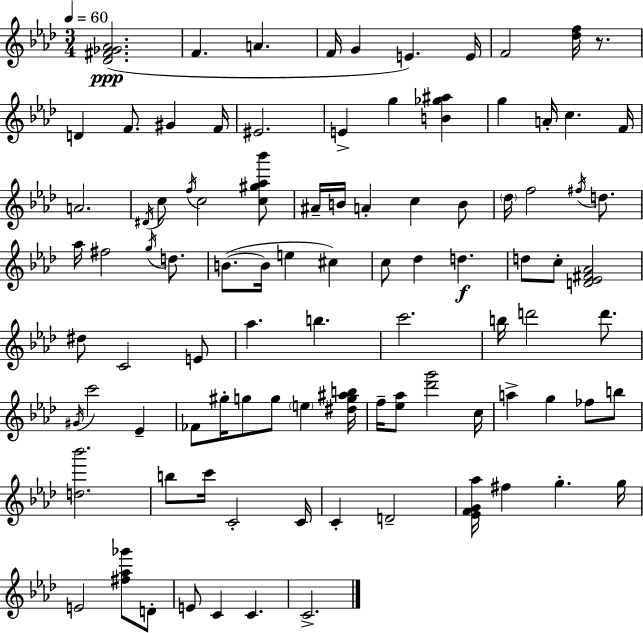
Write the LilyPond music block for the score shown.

{
  \clef treble
  \numericTimeSignature
  \time 3/4
  \key f \minor
  \tempo 4 = 60
  <des' fis' ges' aes'>2.(\ppp | f'4. a'4. | f'16 g'4 e'4.) e'16 | f'2 <des'' f''>16 r8. | \break d'4 f'8. gis'4 f'16 | eis'2. | e'4-> g''4 <b' ges'' ais''>4 | g''4 a'16-. c''4. f'16 | \break a'2. | \acciaccatura { dis'16 } c''8 \acciaccatura { f''16 } c''2 <c'' gis'' aes'' bes'''>8 | ais'16-- b'16 a'4-. c''4 b'8 | \parenthesize des''16 f''2 \acciaccatura { fis''16 } d''8. | \break aes''16 fis''2 \acciaccatura { g''16 } d''8. | b'8.~( b'16 e''4 cis''4) | c''8 des''4 d''4.\f | d''8 c''8-. <d' ees' fis' aes'>2 | \break dis''8 c'2 e'8 | aes''4. b''4. | c'''2. | b''16 d'''2 d'''8. | \break \acciaccatura { gis'16 } c'''2 ees'4-- | fes'8 gis''16-. g''8 g''8 \parenthesize e''4 <dis'' g'' ais'' b''>16 | f''16-- <ees'' aes''>8 <des''' g'''>2 c''16 | a''4-> g''4 fes''8 b''8 | \break <d'' bes'''>2. | b''8 c'''16 c'2-. c'16 | c'4-. d'2-- | <ees' f' g' aes''>16 fis''4 g''4.-. g''16 | \break e'2 <fis'' aes'' ges'''>8 d'8-. | e'8 c'4 c'4. | c'2.-> | \bar "|."
}